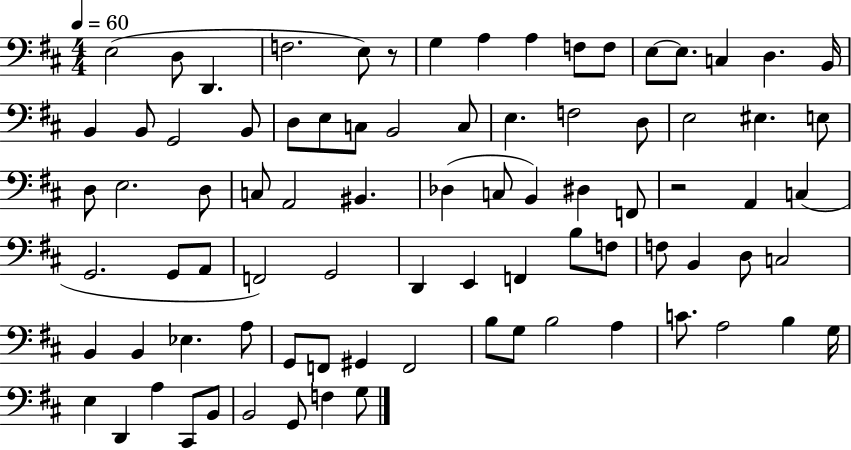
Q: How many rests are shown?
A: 2